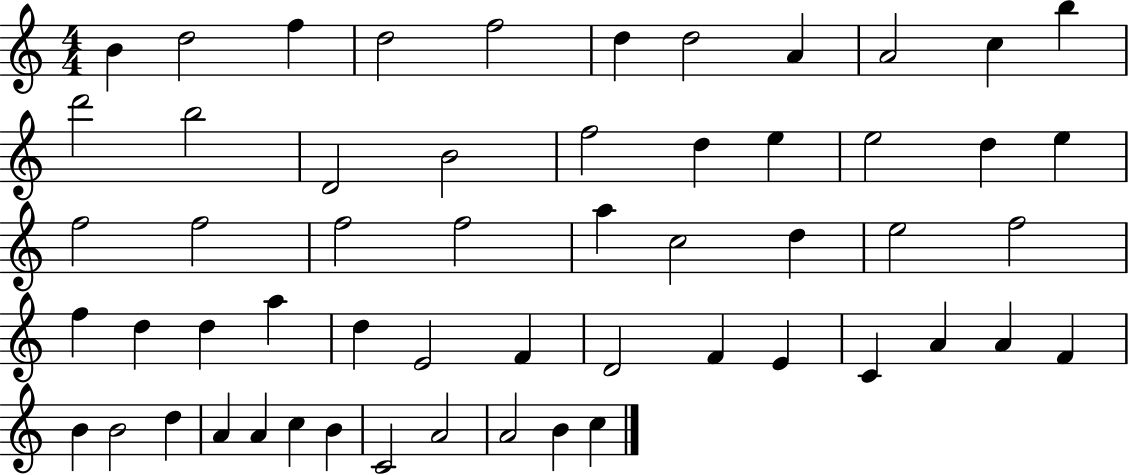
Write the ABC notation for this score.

X:1
T:
M:4/4
L:1/8
K:C
B2 d4 f2 | d4 f4 | d2 d4 A2 | A4 c2 b2 |
d'4 b4 | D4 B4 | f4 d2 e2 | e4 d2 e2 |
f4 f4 | f4 f4 | a2 c4 d2 | e4 f4 |
f2 d2 d2 a2 | d2 E4 F2 | D4 F2 E2 | C2 A2 A2 F2 |
B2 B4 d2 | A2 A2 c2 B2 | C4 A4 | A4 B2 c2 |]